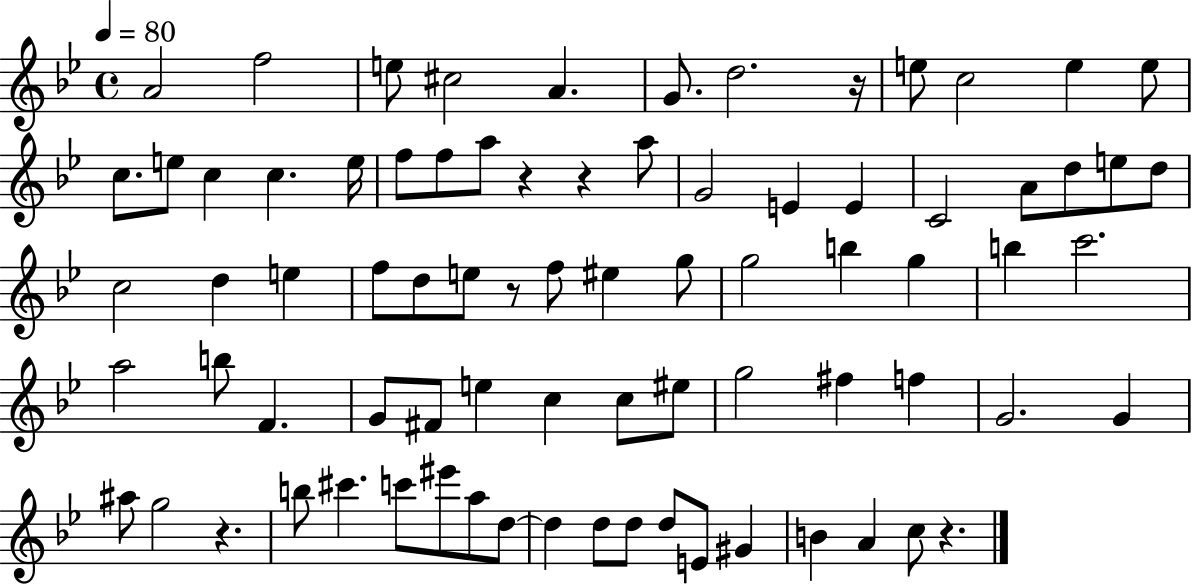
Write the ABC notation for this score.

X:1
T:
M:C
L:1/8
Q:1/4=80
K:Bb
A4 f4 | =e ^c4 A3 | G3/2 d6 z/2 | =e c4 =e2 =e |
c3/2 =e c2 c3 =e/2 | f f a z2 z2 a | G4 =E2 =E2 | C4 A d =e d |
c4 d2 =e2 | f d =e z f ^e2 g | g4 =b2 g2 | =b2 c'6 |
a4 =b F3 | G ^F =e2 c2 c ^e | g4 ^f2 =f2 | G6 G2 |
^a g4 z3 | =b ^c'3 =c' ^e' a d- | d2 d d d =E ^G2 | =B2 A2 c z3 |]